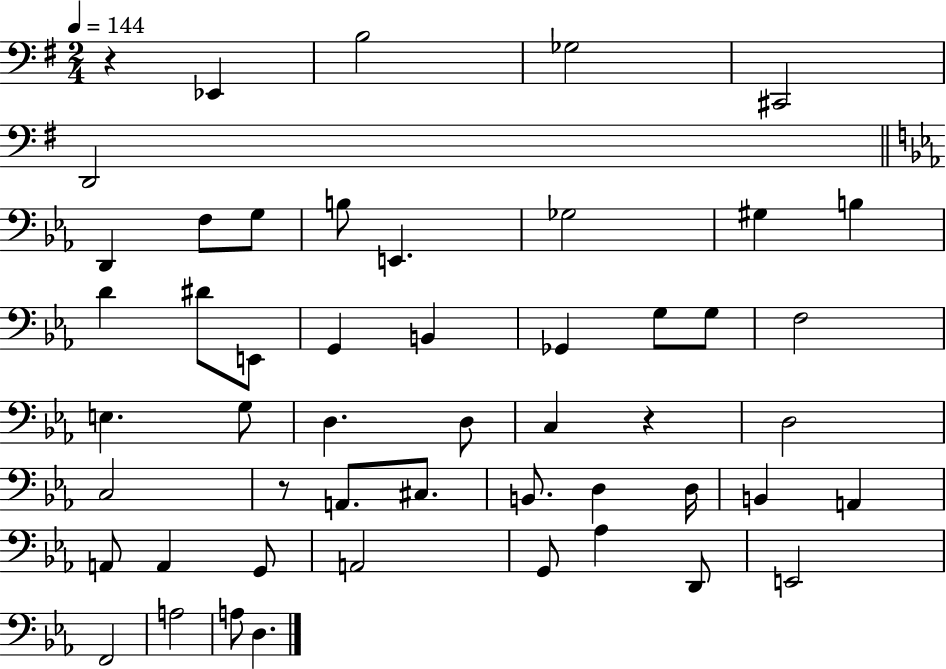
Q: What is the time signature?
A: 2/4